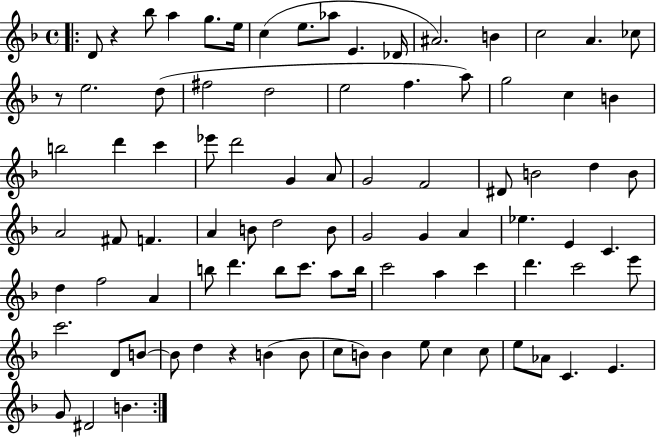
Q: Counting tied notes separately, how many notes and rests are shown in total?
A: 89